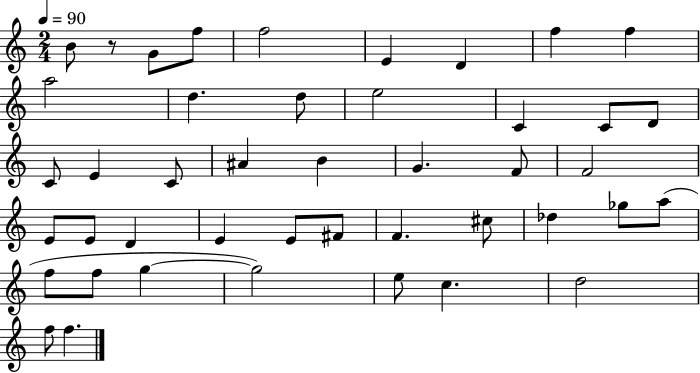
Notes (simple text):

B4/e R/e G4/e F5/e F5/h E4/q D4/q F5/q F5/q A5/h D5/q. D5/e E5/h C4/q C4/e D4/e C4/e E4/q C4/e A#4/q B4/q G4/q. F4/e F4/h E4/e E4/e D4/q E4/q E4/e F#4/e F4/q. C#5/e Db5/q Gb5/e A5/e F5/e F5/e G5/q G5/h E5/e C5/q. D5/h F5/e F5/q.